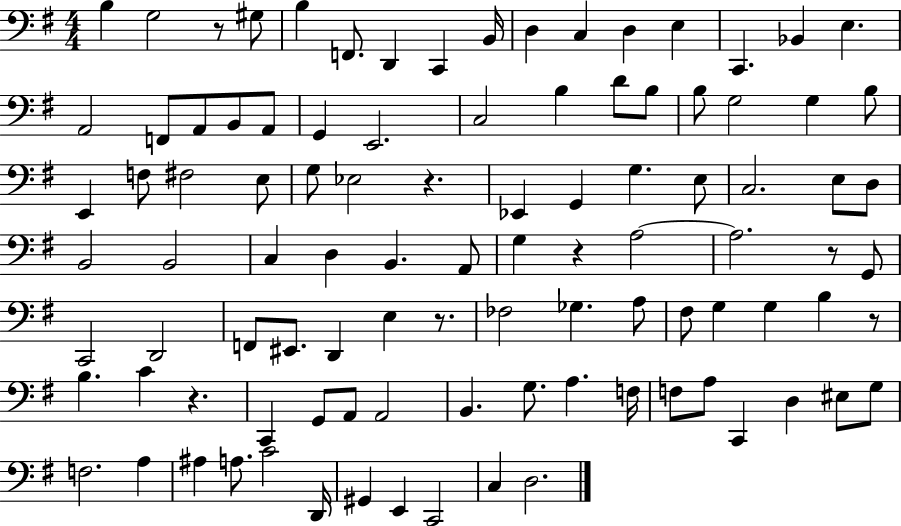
B3/q G3/h R/e G#3/e B3/q F2/e. D2/q C2/q B2/s D3/q C3/q D3/q E3/q C2/q. Bb2/q E3/q. A2/h F2/e A2/e B2/e A2/e G2/q E2/h. C3/h B3/q D4/e B3/e B3/e G3/h G3/q B3/e E2/q F3/e F#3/h E3/e G3/e Eb3/h R/q. Eb2/q G2/q G3/q. E3/e C3/h. E3/e D3/e B2/h B2/h C3/q D3/q B2/q. A2/e G3/q R/q A3/h A3/h. R/e G2/e C2/h D2/h F2/e E#2/e. D2/q E3/q R/e. Fb3/h Gb3/q. A3/e F#3/e G3/q G3/q B3/q R/e B3/q. C4/q R/q. C2/q G2/e A2/e A2/h B2/q. G3/e. A3/q. F3/s F3/e A3/e C2/q D3/q E#3/e G3/e F3/h. A3/q A#3/q A3/e. C4/h D2/s G#2/q E2/q C2/h C3/q D3/h.